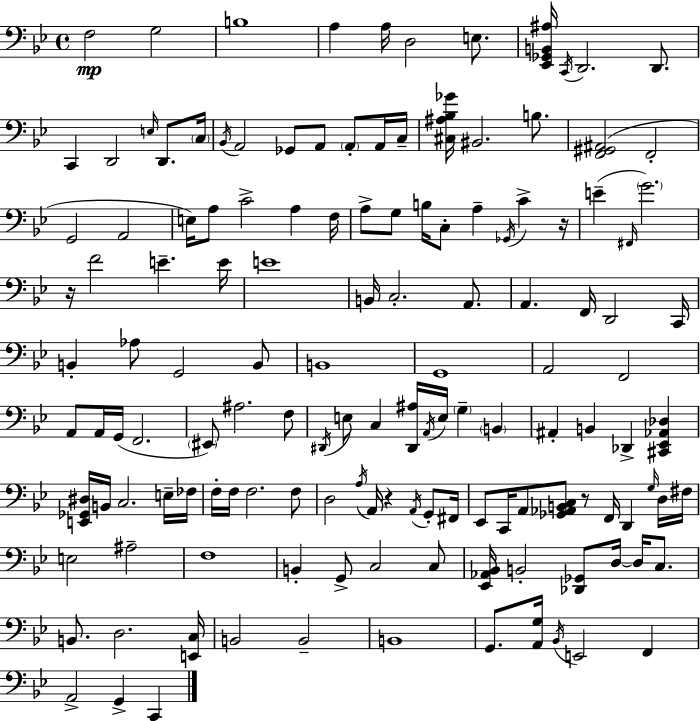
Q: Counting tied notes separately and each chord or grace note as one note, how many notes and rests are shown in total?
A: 138